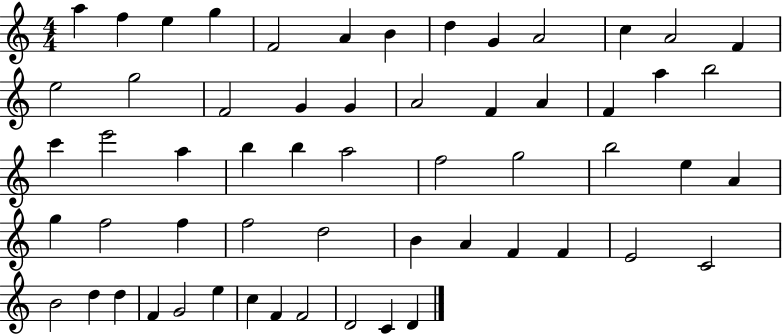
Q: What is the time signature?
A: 4/4